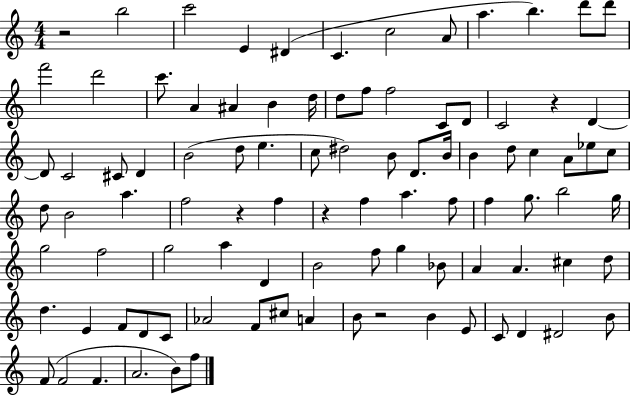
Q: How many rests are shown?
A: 5